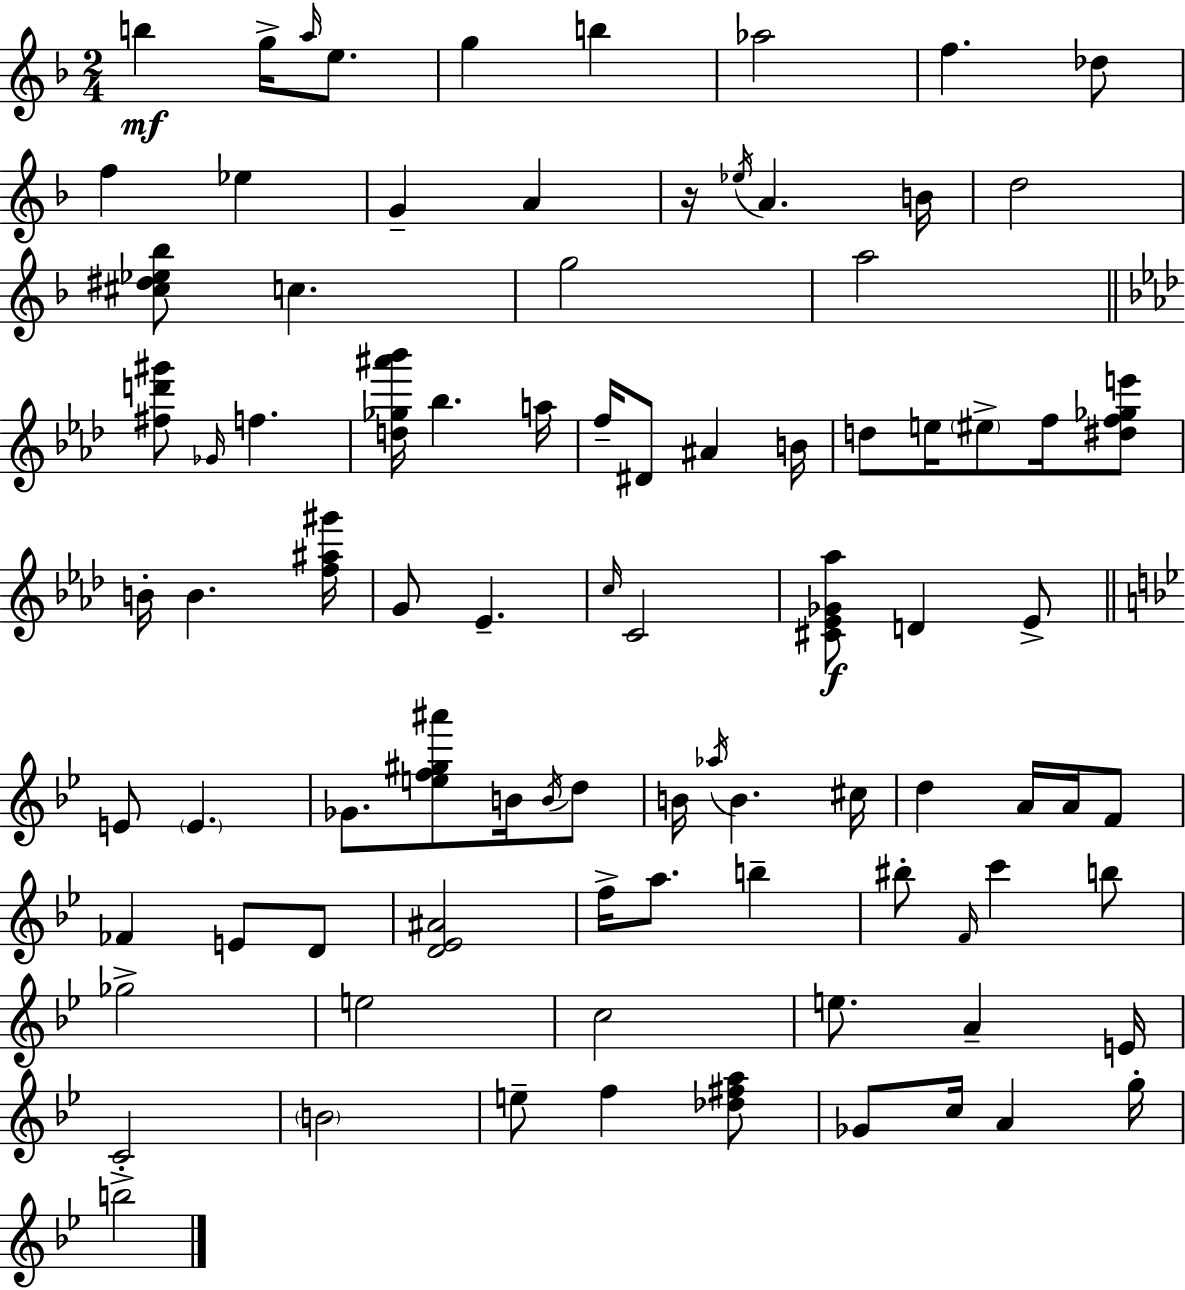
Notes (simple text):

B5/q G5/s {A5/s} E5/e. G5/q B5/q Ab5/h F5/q. Db5/e F5/q Eb5/q G4/q A4/q R/s {Eb5/s} A4/q. B4/s D5/h [C#5,D#5,Eb5,Bb5]/e C5/q. G5/h A5/h [F#5,D6,G#6]/e {Gb4/s} F5/q. [D5,Gb5,A#6,Bb6]/s Bb5/q. A5/s F5/s D#4/e A#4/q B4/s D5/e E5/s E#5/e F5/s [D#5,F5,Gb5,E6]/e B4/s B4/q. [F5,A#5,G#6]/s G4/e Eb4/q. {C5/s} C4/h [C#4,Eb4,Gb4,Ab5]/e D4/q Eb4/e E4/e E4/q. Gb4/e. [E5,F5,G#5,A#6]/e B4/s {B4/s} D5/e B4/s {Ab5/s} B4/q. C#5/s D5/q A4/s A4/s F4/e Fb4/q E4/e D4/e [D4,Eb4,A#4]/h F5/s A5/e. B5/q B#5/e {F4/s} C6/q B5/e Gb5/h E5/h C5/h E5/e. A4/q E4/s C4/h B4/h E5/e F5/q [Db5,F#5,A5]/e Gb4/e C5/s A4/q G5/s B5/h